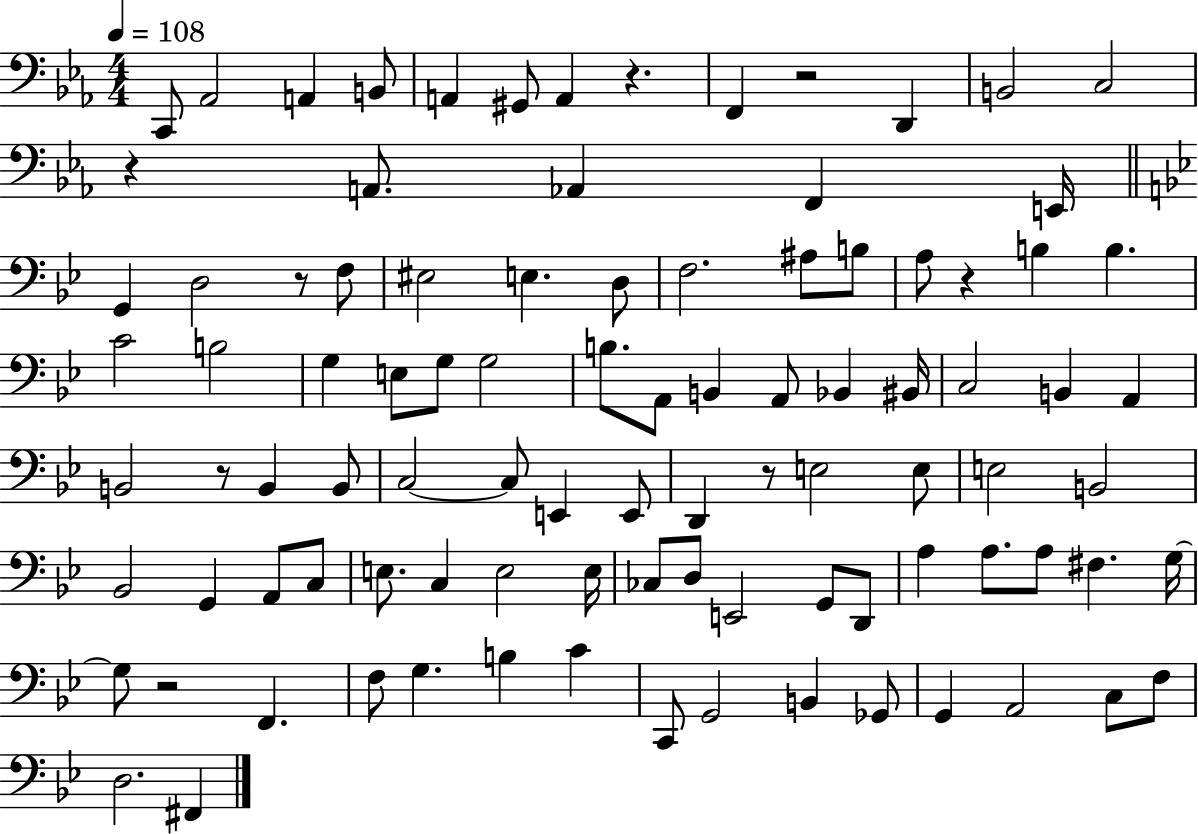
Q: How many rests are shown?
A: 8